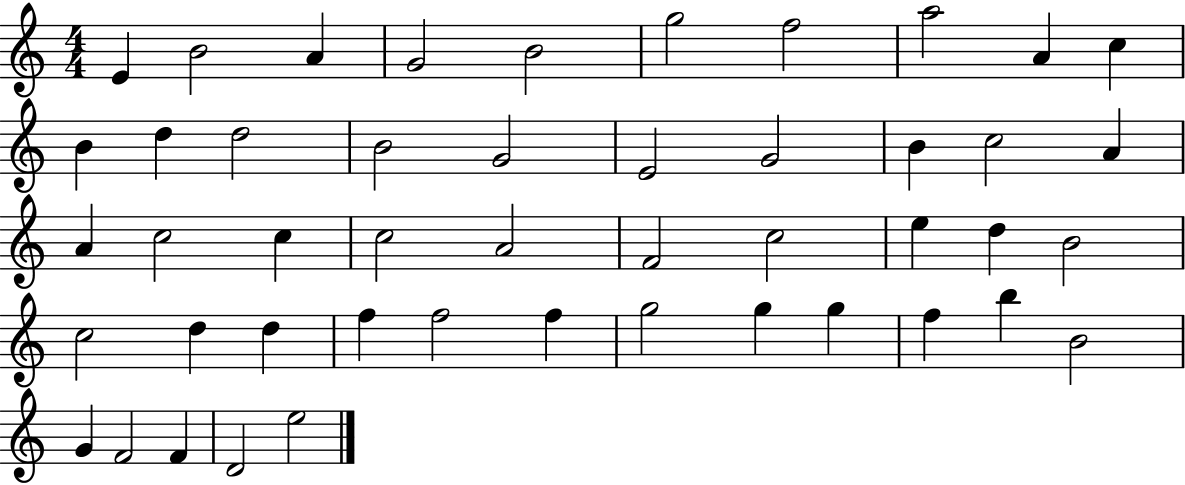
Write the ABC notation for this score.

X:1
T:
M:4/4
L:1/8
K:C
E2 B4 A2 | G4 B4 | g4 f4 | a4 A2 c2 |
B2 d2 d4 | B4 G4 | E4 G4 | B2 c4 A2 |
A2 c4 c2 | c4 A4 | F4 c4 | e2 d2 B4 |
c4 d2 d2 | f2 f4 f2 | g4 g2 g2 | f2 b2 B4 |
G2 F4 F2 | D4 e4 |]